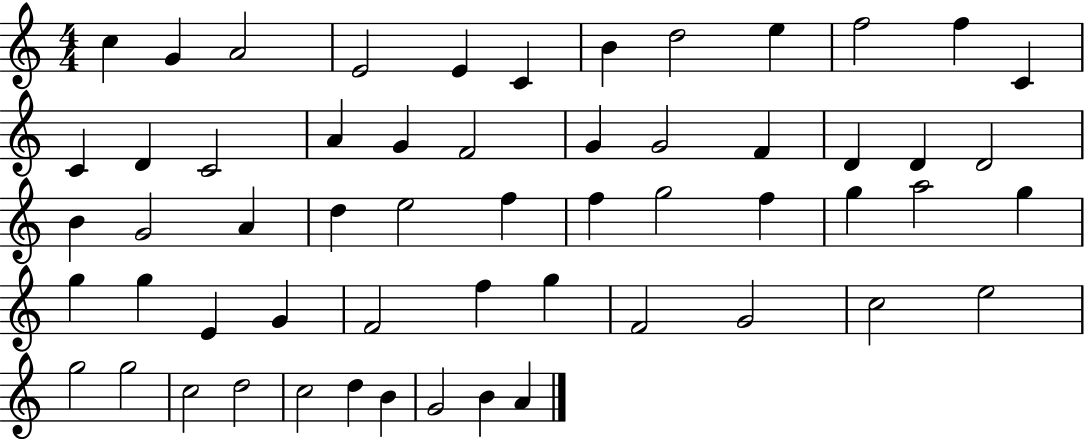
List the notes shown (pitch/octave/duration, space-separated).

C5/q G4/q A4/h E4/h E4/q C4/q B4/q D5/h E5/q F5/h F5/q C4/q C4/q D4/q C4/h A4/q G4/q F4/h G4/q G4/h F4/q D4/q D4/q D4/h B4/q G4/h A4/q D5/q E5/h F5/q F5/q G5/h F5/q G5/q A5/h G5/q G5/q G5/q E4/q G4/q F4/h F5/q G5/q F4/h G4/h C5/h E5/h G5/h G5/h C5/h D5/h C5/h D5/q B4/q G4/h B4/q A4/q